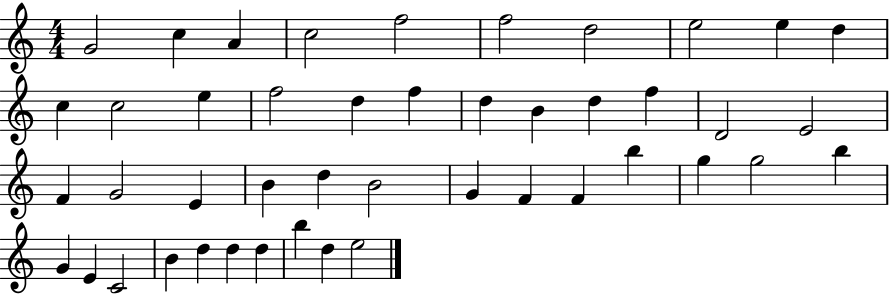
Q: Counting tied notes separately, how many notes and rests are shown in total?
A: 45